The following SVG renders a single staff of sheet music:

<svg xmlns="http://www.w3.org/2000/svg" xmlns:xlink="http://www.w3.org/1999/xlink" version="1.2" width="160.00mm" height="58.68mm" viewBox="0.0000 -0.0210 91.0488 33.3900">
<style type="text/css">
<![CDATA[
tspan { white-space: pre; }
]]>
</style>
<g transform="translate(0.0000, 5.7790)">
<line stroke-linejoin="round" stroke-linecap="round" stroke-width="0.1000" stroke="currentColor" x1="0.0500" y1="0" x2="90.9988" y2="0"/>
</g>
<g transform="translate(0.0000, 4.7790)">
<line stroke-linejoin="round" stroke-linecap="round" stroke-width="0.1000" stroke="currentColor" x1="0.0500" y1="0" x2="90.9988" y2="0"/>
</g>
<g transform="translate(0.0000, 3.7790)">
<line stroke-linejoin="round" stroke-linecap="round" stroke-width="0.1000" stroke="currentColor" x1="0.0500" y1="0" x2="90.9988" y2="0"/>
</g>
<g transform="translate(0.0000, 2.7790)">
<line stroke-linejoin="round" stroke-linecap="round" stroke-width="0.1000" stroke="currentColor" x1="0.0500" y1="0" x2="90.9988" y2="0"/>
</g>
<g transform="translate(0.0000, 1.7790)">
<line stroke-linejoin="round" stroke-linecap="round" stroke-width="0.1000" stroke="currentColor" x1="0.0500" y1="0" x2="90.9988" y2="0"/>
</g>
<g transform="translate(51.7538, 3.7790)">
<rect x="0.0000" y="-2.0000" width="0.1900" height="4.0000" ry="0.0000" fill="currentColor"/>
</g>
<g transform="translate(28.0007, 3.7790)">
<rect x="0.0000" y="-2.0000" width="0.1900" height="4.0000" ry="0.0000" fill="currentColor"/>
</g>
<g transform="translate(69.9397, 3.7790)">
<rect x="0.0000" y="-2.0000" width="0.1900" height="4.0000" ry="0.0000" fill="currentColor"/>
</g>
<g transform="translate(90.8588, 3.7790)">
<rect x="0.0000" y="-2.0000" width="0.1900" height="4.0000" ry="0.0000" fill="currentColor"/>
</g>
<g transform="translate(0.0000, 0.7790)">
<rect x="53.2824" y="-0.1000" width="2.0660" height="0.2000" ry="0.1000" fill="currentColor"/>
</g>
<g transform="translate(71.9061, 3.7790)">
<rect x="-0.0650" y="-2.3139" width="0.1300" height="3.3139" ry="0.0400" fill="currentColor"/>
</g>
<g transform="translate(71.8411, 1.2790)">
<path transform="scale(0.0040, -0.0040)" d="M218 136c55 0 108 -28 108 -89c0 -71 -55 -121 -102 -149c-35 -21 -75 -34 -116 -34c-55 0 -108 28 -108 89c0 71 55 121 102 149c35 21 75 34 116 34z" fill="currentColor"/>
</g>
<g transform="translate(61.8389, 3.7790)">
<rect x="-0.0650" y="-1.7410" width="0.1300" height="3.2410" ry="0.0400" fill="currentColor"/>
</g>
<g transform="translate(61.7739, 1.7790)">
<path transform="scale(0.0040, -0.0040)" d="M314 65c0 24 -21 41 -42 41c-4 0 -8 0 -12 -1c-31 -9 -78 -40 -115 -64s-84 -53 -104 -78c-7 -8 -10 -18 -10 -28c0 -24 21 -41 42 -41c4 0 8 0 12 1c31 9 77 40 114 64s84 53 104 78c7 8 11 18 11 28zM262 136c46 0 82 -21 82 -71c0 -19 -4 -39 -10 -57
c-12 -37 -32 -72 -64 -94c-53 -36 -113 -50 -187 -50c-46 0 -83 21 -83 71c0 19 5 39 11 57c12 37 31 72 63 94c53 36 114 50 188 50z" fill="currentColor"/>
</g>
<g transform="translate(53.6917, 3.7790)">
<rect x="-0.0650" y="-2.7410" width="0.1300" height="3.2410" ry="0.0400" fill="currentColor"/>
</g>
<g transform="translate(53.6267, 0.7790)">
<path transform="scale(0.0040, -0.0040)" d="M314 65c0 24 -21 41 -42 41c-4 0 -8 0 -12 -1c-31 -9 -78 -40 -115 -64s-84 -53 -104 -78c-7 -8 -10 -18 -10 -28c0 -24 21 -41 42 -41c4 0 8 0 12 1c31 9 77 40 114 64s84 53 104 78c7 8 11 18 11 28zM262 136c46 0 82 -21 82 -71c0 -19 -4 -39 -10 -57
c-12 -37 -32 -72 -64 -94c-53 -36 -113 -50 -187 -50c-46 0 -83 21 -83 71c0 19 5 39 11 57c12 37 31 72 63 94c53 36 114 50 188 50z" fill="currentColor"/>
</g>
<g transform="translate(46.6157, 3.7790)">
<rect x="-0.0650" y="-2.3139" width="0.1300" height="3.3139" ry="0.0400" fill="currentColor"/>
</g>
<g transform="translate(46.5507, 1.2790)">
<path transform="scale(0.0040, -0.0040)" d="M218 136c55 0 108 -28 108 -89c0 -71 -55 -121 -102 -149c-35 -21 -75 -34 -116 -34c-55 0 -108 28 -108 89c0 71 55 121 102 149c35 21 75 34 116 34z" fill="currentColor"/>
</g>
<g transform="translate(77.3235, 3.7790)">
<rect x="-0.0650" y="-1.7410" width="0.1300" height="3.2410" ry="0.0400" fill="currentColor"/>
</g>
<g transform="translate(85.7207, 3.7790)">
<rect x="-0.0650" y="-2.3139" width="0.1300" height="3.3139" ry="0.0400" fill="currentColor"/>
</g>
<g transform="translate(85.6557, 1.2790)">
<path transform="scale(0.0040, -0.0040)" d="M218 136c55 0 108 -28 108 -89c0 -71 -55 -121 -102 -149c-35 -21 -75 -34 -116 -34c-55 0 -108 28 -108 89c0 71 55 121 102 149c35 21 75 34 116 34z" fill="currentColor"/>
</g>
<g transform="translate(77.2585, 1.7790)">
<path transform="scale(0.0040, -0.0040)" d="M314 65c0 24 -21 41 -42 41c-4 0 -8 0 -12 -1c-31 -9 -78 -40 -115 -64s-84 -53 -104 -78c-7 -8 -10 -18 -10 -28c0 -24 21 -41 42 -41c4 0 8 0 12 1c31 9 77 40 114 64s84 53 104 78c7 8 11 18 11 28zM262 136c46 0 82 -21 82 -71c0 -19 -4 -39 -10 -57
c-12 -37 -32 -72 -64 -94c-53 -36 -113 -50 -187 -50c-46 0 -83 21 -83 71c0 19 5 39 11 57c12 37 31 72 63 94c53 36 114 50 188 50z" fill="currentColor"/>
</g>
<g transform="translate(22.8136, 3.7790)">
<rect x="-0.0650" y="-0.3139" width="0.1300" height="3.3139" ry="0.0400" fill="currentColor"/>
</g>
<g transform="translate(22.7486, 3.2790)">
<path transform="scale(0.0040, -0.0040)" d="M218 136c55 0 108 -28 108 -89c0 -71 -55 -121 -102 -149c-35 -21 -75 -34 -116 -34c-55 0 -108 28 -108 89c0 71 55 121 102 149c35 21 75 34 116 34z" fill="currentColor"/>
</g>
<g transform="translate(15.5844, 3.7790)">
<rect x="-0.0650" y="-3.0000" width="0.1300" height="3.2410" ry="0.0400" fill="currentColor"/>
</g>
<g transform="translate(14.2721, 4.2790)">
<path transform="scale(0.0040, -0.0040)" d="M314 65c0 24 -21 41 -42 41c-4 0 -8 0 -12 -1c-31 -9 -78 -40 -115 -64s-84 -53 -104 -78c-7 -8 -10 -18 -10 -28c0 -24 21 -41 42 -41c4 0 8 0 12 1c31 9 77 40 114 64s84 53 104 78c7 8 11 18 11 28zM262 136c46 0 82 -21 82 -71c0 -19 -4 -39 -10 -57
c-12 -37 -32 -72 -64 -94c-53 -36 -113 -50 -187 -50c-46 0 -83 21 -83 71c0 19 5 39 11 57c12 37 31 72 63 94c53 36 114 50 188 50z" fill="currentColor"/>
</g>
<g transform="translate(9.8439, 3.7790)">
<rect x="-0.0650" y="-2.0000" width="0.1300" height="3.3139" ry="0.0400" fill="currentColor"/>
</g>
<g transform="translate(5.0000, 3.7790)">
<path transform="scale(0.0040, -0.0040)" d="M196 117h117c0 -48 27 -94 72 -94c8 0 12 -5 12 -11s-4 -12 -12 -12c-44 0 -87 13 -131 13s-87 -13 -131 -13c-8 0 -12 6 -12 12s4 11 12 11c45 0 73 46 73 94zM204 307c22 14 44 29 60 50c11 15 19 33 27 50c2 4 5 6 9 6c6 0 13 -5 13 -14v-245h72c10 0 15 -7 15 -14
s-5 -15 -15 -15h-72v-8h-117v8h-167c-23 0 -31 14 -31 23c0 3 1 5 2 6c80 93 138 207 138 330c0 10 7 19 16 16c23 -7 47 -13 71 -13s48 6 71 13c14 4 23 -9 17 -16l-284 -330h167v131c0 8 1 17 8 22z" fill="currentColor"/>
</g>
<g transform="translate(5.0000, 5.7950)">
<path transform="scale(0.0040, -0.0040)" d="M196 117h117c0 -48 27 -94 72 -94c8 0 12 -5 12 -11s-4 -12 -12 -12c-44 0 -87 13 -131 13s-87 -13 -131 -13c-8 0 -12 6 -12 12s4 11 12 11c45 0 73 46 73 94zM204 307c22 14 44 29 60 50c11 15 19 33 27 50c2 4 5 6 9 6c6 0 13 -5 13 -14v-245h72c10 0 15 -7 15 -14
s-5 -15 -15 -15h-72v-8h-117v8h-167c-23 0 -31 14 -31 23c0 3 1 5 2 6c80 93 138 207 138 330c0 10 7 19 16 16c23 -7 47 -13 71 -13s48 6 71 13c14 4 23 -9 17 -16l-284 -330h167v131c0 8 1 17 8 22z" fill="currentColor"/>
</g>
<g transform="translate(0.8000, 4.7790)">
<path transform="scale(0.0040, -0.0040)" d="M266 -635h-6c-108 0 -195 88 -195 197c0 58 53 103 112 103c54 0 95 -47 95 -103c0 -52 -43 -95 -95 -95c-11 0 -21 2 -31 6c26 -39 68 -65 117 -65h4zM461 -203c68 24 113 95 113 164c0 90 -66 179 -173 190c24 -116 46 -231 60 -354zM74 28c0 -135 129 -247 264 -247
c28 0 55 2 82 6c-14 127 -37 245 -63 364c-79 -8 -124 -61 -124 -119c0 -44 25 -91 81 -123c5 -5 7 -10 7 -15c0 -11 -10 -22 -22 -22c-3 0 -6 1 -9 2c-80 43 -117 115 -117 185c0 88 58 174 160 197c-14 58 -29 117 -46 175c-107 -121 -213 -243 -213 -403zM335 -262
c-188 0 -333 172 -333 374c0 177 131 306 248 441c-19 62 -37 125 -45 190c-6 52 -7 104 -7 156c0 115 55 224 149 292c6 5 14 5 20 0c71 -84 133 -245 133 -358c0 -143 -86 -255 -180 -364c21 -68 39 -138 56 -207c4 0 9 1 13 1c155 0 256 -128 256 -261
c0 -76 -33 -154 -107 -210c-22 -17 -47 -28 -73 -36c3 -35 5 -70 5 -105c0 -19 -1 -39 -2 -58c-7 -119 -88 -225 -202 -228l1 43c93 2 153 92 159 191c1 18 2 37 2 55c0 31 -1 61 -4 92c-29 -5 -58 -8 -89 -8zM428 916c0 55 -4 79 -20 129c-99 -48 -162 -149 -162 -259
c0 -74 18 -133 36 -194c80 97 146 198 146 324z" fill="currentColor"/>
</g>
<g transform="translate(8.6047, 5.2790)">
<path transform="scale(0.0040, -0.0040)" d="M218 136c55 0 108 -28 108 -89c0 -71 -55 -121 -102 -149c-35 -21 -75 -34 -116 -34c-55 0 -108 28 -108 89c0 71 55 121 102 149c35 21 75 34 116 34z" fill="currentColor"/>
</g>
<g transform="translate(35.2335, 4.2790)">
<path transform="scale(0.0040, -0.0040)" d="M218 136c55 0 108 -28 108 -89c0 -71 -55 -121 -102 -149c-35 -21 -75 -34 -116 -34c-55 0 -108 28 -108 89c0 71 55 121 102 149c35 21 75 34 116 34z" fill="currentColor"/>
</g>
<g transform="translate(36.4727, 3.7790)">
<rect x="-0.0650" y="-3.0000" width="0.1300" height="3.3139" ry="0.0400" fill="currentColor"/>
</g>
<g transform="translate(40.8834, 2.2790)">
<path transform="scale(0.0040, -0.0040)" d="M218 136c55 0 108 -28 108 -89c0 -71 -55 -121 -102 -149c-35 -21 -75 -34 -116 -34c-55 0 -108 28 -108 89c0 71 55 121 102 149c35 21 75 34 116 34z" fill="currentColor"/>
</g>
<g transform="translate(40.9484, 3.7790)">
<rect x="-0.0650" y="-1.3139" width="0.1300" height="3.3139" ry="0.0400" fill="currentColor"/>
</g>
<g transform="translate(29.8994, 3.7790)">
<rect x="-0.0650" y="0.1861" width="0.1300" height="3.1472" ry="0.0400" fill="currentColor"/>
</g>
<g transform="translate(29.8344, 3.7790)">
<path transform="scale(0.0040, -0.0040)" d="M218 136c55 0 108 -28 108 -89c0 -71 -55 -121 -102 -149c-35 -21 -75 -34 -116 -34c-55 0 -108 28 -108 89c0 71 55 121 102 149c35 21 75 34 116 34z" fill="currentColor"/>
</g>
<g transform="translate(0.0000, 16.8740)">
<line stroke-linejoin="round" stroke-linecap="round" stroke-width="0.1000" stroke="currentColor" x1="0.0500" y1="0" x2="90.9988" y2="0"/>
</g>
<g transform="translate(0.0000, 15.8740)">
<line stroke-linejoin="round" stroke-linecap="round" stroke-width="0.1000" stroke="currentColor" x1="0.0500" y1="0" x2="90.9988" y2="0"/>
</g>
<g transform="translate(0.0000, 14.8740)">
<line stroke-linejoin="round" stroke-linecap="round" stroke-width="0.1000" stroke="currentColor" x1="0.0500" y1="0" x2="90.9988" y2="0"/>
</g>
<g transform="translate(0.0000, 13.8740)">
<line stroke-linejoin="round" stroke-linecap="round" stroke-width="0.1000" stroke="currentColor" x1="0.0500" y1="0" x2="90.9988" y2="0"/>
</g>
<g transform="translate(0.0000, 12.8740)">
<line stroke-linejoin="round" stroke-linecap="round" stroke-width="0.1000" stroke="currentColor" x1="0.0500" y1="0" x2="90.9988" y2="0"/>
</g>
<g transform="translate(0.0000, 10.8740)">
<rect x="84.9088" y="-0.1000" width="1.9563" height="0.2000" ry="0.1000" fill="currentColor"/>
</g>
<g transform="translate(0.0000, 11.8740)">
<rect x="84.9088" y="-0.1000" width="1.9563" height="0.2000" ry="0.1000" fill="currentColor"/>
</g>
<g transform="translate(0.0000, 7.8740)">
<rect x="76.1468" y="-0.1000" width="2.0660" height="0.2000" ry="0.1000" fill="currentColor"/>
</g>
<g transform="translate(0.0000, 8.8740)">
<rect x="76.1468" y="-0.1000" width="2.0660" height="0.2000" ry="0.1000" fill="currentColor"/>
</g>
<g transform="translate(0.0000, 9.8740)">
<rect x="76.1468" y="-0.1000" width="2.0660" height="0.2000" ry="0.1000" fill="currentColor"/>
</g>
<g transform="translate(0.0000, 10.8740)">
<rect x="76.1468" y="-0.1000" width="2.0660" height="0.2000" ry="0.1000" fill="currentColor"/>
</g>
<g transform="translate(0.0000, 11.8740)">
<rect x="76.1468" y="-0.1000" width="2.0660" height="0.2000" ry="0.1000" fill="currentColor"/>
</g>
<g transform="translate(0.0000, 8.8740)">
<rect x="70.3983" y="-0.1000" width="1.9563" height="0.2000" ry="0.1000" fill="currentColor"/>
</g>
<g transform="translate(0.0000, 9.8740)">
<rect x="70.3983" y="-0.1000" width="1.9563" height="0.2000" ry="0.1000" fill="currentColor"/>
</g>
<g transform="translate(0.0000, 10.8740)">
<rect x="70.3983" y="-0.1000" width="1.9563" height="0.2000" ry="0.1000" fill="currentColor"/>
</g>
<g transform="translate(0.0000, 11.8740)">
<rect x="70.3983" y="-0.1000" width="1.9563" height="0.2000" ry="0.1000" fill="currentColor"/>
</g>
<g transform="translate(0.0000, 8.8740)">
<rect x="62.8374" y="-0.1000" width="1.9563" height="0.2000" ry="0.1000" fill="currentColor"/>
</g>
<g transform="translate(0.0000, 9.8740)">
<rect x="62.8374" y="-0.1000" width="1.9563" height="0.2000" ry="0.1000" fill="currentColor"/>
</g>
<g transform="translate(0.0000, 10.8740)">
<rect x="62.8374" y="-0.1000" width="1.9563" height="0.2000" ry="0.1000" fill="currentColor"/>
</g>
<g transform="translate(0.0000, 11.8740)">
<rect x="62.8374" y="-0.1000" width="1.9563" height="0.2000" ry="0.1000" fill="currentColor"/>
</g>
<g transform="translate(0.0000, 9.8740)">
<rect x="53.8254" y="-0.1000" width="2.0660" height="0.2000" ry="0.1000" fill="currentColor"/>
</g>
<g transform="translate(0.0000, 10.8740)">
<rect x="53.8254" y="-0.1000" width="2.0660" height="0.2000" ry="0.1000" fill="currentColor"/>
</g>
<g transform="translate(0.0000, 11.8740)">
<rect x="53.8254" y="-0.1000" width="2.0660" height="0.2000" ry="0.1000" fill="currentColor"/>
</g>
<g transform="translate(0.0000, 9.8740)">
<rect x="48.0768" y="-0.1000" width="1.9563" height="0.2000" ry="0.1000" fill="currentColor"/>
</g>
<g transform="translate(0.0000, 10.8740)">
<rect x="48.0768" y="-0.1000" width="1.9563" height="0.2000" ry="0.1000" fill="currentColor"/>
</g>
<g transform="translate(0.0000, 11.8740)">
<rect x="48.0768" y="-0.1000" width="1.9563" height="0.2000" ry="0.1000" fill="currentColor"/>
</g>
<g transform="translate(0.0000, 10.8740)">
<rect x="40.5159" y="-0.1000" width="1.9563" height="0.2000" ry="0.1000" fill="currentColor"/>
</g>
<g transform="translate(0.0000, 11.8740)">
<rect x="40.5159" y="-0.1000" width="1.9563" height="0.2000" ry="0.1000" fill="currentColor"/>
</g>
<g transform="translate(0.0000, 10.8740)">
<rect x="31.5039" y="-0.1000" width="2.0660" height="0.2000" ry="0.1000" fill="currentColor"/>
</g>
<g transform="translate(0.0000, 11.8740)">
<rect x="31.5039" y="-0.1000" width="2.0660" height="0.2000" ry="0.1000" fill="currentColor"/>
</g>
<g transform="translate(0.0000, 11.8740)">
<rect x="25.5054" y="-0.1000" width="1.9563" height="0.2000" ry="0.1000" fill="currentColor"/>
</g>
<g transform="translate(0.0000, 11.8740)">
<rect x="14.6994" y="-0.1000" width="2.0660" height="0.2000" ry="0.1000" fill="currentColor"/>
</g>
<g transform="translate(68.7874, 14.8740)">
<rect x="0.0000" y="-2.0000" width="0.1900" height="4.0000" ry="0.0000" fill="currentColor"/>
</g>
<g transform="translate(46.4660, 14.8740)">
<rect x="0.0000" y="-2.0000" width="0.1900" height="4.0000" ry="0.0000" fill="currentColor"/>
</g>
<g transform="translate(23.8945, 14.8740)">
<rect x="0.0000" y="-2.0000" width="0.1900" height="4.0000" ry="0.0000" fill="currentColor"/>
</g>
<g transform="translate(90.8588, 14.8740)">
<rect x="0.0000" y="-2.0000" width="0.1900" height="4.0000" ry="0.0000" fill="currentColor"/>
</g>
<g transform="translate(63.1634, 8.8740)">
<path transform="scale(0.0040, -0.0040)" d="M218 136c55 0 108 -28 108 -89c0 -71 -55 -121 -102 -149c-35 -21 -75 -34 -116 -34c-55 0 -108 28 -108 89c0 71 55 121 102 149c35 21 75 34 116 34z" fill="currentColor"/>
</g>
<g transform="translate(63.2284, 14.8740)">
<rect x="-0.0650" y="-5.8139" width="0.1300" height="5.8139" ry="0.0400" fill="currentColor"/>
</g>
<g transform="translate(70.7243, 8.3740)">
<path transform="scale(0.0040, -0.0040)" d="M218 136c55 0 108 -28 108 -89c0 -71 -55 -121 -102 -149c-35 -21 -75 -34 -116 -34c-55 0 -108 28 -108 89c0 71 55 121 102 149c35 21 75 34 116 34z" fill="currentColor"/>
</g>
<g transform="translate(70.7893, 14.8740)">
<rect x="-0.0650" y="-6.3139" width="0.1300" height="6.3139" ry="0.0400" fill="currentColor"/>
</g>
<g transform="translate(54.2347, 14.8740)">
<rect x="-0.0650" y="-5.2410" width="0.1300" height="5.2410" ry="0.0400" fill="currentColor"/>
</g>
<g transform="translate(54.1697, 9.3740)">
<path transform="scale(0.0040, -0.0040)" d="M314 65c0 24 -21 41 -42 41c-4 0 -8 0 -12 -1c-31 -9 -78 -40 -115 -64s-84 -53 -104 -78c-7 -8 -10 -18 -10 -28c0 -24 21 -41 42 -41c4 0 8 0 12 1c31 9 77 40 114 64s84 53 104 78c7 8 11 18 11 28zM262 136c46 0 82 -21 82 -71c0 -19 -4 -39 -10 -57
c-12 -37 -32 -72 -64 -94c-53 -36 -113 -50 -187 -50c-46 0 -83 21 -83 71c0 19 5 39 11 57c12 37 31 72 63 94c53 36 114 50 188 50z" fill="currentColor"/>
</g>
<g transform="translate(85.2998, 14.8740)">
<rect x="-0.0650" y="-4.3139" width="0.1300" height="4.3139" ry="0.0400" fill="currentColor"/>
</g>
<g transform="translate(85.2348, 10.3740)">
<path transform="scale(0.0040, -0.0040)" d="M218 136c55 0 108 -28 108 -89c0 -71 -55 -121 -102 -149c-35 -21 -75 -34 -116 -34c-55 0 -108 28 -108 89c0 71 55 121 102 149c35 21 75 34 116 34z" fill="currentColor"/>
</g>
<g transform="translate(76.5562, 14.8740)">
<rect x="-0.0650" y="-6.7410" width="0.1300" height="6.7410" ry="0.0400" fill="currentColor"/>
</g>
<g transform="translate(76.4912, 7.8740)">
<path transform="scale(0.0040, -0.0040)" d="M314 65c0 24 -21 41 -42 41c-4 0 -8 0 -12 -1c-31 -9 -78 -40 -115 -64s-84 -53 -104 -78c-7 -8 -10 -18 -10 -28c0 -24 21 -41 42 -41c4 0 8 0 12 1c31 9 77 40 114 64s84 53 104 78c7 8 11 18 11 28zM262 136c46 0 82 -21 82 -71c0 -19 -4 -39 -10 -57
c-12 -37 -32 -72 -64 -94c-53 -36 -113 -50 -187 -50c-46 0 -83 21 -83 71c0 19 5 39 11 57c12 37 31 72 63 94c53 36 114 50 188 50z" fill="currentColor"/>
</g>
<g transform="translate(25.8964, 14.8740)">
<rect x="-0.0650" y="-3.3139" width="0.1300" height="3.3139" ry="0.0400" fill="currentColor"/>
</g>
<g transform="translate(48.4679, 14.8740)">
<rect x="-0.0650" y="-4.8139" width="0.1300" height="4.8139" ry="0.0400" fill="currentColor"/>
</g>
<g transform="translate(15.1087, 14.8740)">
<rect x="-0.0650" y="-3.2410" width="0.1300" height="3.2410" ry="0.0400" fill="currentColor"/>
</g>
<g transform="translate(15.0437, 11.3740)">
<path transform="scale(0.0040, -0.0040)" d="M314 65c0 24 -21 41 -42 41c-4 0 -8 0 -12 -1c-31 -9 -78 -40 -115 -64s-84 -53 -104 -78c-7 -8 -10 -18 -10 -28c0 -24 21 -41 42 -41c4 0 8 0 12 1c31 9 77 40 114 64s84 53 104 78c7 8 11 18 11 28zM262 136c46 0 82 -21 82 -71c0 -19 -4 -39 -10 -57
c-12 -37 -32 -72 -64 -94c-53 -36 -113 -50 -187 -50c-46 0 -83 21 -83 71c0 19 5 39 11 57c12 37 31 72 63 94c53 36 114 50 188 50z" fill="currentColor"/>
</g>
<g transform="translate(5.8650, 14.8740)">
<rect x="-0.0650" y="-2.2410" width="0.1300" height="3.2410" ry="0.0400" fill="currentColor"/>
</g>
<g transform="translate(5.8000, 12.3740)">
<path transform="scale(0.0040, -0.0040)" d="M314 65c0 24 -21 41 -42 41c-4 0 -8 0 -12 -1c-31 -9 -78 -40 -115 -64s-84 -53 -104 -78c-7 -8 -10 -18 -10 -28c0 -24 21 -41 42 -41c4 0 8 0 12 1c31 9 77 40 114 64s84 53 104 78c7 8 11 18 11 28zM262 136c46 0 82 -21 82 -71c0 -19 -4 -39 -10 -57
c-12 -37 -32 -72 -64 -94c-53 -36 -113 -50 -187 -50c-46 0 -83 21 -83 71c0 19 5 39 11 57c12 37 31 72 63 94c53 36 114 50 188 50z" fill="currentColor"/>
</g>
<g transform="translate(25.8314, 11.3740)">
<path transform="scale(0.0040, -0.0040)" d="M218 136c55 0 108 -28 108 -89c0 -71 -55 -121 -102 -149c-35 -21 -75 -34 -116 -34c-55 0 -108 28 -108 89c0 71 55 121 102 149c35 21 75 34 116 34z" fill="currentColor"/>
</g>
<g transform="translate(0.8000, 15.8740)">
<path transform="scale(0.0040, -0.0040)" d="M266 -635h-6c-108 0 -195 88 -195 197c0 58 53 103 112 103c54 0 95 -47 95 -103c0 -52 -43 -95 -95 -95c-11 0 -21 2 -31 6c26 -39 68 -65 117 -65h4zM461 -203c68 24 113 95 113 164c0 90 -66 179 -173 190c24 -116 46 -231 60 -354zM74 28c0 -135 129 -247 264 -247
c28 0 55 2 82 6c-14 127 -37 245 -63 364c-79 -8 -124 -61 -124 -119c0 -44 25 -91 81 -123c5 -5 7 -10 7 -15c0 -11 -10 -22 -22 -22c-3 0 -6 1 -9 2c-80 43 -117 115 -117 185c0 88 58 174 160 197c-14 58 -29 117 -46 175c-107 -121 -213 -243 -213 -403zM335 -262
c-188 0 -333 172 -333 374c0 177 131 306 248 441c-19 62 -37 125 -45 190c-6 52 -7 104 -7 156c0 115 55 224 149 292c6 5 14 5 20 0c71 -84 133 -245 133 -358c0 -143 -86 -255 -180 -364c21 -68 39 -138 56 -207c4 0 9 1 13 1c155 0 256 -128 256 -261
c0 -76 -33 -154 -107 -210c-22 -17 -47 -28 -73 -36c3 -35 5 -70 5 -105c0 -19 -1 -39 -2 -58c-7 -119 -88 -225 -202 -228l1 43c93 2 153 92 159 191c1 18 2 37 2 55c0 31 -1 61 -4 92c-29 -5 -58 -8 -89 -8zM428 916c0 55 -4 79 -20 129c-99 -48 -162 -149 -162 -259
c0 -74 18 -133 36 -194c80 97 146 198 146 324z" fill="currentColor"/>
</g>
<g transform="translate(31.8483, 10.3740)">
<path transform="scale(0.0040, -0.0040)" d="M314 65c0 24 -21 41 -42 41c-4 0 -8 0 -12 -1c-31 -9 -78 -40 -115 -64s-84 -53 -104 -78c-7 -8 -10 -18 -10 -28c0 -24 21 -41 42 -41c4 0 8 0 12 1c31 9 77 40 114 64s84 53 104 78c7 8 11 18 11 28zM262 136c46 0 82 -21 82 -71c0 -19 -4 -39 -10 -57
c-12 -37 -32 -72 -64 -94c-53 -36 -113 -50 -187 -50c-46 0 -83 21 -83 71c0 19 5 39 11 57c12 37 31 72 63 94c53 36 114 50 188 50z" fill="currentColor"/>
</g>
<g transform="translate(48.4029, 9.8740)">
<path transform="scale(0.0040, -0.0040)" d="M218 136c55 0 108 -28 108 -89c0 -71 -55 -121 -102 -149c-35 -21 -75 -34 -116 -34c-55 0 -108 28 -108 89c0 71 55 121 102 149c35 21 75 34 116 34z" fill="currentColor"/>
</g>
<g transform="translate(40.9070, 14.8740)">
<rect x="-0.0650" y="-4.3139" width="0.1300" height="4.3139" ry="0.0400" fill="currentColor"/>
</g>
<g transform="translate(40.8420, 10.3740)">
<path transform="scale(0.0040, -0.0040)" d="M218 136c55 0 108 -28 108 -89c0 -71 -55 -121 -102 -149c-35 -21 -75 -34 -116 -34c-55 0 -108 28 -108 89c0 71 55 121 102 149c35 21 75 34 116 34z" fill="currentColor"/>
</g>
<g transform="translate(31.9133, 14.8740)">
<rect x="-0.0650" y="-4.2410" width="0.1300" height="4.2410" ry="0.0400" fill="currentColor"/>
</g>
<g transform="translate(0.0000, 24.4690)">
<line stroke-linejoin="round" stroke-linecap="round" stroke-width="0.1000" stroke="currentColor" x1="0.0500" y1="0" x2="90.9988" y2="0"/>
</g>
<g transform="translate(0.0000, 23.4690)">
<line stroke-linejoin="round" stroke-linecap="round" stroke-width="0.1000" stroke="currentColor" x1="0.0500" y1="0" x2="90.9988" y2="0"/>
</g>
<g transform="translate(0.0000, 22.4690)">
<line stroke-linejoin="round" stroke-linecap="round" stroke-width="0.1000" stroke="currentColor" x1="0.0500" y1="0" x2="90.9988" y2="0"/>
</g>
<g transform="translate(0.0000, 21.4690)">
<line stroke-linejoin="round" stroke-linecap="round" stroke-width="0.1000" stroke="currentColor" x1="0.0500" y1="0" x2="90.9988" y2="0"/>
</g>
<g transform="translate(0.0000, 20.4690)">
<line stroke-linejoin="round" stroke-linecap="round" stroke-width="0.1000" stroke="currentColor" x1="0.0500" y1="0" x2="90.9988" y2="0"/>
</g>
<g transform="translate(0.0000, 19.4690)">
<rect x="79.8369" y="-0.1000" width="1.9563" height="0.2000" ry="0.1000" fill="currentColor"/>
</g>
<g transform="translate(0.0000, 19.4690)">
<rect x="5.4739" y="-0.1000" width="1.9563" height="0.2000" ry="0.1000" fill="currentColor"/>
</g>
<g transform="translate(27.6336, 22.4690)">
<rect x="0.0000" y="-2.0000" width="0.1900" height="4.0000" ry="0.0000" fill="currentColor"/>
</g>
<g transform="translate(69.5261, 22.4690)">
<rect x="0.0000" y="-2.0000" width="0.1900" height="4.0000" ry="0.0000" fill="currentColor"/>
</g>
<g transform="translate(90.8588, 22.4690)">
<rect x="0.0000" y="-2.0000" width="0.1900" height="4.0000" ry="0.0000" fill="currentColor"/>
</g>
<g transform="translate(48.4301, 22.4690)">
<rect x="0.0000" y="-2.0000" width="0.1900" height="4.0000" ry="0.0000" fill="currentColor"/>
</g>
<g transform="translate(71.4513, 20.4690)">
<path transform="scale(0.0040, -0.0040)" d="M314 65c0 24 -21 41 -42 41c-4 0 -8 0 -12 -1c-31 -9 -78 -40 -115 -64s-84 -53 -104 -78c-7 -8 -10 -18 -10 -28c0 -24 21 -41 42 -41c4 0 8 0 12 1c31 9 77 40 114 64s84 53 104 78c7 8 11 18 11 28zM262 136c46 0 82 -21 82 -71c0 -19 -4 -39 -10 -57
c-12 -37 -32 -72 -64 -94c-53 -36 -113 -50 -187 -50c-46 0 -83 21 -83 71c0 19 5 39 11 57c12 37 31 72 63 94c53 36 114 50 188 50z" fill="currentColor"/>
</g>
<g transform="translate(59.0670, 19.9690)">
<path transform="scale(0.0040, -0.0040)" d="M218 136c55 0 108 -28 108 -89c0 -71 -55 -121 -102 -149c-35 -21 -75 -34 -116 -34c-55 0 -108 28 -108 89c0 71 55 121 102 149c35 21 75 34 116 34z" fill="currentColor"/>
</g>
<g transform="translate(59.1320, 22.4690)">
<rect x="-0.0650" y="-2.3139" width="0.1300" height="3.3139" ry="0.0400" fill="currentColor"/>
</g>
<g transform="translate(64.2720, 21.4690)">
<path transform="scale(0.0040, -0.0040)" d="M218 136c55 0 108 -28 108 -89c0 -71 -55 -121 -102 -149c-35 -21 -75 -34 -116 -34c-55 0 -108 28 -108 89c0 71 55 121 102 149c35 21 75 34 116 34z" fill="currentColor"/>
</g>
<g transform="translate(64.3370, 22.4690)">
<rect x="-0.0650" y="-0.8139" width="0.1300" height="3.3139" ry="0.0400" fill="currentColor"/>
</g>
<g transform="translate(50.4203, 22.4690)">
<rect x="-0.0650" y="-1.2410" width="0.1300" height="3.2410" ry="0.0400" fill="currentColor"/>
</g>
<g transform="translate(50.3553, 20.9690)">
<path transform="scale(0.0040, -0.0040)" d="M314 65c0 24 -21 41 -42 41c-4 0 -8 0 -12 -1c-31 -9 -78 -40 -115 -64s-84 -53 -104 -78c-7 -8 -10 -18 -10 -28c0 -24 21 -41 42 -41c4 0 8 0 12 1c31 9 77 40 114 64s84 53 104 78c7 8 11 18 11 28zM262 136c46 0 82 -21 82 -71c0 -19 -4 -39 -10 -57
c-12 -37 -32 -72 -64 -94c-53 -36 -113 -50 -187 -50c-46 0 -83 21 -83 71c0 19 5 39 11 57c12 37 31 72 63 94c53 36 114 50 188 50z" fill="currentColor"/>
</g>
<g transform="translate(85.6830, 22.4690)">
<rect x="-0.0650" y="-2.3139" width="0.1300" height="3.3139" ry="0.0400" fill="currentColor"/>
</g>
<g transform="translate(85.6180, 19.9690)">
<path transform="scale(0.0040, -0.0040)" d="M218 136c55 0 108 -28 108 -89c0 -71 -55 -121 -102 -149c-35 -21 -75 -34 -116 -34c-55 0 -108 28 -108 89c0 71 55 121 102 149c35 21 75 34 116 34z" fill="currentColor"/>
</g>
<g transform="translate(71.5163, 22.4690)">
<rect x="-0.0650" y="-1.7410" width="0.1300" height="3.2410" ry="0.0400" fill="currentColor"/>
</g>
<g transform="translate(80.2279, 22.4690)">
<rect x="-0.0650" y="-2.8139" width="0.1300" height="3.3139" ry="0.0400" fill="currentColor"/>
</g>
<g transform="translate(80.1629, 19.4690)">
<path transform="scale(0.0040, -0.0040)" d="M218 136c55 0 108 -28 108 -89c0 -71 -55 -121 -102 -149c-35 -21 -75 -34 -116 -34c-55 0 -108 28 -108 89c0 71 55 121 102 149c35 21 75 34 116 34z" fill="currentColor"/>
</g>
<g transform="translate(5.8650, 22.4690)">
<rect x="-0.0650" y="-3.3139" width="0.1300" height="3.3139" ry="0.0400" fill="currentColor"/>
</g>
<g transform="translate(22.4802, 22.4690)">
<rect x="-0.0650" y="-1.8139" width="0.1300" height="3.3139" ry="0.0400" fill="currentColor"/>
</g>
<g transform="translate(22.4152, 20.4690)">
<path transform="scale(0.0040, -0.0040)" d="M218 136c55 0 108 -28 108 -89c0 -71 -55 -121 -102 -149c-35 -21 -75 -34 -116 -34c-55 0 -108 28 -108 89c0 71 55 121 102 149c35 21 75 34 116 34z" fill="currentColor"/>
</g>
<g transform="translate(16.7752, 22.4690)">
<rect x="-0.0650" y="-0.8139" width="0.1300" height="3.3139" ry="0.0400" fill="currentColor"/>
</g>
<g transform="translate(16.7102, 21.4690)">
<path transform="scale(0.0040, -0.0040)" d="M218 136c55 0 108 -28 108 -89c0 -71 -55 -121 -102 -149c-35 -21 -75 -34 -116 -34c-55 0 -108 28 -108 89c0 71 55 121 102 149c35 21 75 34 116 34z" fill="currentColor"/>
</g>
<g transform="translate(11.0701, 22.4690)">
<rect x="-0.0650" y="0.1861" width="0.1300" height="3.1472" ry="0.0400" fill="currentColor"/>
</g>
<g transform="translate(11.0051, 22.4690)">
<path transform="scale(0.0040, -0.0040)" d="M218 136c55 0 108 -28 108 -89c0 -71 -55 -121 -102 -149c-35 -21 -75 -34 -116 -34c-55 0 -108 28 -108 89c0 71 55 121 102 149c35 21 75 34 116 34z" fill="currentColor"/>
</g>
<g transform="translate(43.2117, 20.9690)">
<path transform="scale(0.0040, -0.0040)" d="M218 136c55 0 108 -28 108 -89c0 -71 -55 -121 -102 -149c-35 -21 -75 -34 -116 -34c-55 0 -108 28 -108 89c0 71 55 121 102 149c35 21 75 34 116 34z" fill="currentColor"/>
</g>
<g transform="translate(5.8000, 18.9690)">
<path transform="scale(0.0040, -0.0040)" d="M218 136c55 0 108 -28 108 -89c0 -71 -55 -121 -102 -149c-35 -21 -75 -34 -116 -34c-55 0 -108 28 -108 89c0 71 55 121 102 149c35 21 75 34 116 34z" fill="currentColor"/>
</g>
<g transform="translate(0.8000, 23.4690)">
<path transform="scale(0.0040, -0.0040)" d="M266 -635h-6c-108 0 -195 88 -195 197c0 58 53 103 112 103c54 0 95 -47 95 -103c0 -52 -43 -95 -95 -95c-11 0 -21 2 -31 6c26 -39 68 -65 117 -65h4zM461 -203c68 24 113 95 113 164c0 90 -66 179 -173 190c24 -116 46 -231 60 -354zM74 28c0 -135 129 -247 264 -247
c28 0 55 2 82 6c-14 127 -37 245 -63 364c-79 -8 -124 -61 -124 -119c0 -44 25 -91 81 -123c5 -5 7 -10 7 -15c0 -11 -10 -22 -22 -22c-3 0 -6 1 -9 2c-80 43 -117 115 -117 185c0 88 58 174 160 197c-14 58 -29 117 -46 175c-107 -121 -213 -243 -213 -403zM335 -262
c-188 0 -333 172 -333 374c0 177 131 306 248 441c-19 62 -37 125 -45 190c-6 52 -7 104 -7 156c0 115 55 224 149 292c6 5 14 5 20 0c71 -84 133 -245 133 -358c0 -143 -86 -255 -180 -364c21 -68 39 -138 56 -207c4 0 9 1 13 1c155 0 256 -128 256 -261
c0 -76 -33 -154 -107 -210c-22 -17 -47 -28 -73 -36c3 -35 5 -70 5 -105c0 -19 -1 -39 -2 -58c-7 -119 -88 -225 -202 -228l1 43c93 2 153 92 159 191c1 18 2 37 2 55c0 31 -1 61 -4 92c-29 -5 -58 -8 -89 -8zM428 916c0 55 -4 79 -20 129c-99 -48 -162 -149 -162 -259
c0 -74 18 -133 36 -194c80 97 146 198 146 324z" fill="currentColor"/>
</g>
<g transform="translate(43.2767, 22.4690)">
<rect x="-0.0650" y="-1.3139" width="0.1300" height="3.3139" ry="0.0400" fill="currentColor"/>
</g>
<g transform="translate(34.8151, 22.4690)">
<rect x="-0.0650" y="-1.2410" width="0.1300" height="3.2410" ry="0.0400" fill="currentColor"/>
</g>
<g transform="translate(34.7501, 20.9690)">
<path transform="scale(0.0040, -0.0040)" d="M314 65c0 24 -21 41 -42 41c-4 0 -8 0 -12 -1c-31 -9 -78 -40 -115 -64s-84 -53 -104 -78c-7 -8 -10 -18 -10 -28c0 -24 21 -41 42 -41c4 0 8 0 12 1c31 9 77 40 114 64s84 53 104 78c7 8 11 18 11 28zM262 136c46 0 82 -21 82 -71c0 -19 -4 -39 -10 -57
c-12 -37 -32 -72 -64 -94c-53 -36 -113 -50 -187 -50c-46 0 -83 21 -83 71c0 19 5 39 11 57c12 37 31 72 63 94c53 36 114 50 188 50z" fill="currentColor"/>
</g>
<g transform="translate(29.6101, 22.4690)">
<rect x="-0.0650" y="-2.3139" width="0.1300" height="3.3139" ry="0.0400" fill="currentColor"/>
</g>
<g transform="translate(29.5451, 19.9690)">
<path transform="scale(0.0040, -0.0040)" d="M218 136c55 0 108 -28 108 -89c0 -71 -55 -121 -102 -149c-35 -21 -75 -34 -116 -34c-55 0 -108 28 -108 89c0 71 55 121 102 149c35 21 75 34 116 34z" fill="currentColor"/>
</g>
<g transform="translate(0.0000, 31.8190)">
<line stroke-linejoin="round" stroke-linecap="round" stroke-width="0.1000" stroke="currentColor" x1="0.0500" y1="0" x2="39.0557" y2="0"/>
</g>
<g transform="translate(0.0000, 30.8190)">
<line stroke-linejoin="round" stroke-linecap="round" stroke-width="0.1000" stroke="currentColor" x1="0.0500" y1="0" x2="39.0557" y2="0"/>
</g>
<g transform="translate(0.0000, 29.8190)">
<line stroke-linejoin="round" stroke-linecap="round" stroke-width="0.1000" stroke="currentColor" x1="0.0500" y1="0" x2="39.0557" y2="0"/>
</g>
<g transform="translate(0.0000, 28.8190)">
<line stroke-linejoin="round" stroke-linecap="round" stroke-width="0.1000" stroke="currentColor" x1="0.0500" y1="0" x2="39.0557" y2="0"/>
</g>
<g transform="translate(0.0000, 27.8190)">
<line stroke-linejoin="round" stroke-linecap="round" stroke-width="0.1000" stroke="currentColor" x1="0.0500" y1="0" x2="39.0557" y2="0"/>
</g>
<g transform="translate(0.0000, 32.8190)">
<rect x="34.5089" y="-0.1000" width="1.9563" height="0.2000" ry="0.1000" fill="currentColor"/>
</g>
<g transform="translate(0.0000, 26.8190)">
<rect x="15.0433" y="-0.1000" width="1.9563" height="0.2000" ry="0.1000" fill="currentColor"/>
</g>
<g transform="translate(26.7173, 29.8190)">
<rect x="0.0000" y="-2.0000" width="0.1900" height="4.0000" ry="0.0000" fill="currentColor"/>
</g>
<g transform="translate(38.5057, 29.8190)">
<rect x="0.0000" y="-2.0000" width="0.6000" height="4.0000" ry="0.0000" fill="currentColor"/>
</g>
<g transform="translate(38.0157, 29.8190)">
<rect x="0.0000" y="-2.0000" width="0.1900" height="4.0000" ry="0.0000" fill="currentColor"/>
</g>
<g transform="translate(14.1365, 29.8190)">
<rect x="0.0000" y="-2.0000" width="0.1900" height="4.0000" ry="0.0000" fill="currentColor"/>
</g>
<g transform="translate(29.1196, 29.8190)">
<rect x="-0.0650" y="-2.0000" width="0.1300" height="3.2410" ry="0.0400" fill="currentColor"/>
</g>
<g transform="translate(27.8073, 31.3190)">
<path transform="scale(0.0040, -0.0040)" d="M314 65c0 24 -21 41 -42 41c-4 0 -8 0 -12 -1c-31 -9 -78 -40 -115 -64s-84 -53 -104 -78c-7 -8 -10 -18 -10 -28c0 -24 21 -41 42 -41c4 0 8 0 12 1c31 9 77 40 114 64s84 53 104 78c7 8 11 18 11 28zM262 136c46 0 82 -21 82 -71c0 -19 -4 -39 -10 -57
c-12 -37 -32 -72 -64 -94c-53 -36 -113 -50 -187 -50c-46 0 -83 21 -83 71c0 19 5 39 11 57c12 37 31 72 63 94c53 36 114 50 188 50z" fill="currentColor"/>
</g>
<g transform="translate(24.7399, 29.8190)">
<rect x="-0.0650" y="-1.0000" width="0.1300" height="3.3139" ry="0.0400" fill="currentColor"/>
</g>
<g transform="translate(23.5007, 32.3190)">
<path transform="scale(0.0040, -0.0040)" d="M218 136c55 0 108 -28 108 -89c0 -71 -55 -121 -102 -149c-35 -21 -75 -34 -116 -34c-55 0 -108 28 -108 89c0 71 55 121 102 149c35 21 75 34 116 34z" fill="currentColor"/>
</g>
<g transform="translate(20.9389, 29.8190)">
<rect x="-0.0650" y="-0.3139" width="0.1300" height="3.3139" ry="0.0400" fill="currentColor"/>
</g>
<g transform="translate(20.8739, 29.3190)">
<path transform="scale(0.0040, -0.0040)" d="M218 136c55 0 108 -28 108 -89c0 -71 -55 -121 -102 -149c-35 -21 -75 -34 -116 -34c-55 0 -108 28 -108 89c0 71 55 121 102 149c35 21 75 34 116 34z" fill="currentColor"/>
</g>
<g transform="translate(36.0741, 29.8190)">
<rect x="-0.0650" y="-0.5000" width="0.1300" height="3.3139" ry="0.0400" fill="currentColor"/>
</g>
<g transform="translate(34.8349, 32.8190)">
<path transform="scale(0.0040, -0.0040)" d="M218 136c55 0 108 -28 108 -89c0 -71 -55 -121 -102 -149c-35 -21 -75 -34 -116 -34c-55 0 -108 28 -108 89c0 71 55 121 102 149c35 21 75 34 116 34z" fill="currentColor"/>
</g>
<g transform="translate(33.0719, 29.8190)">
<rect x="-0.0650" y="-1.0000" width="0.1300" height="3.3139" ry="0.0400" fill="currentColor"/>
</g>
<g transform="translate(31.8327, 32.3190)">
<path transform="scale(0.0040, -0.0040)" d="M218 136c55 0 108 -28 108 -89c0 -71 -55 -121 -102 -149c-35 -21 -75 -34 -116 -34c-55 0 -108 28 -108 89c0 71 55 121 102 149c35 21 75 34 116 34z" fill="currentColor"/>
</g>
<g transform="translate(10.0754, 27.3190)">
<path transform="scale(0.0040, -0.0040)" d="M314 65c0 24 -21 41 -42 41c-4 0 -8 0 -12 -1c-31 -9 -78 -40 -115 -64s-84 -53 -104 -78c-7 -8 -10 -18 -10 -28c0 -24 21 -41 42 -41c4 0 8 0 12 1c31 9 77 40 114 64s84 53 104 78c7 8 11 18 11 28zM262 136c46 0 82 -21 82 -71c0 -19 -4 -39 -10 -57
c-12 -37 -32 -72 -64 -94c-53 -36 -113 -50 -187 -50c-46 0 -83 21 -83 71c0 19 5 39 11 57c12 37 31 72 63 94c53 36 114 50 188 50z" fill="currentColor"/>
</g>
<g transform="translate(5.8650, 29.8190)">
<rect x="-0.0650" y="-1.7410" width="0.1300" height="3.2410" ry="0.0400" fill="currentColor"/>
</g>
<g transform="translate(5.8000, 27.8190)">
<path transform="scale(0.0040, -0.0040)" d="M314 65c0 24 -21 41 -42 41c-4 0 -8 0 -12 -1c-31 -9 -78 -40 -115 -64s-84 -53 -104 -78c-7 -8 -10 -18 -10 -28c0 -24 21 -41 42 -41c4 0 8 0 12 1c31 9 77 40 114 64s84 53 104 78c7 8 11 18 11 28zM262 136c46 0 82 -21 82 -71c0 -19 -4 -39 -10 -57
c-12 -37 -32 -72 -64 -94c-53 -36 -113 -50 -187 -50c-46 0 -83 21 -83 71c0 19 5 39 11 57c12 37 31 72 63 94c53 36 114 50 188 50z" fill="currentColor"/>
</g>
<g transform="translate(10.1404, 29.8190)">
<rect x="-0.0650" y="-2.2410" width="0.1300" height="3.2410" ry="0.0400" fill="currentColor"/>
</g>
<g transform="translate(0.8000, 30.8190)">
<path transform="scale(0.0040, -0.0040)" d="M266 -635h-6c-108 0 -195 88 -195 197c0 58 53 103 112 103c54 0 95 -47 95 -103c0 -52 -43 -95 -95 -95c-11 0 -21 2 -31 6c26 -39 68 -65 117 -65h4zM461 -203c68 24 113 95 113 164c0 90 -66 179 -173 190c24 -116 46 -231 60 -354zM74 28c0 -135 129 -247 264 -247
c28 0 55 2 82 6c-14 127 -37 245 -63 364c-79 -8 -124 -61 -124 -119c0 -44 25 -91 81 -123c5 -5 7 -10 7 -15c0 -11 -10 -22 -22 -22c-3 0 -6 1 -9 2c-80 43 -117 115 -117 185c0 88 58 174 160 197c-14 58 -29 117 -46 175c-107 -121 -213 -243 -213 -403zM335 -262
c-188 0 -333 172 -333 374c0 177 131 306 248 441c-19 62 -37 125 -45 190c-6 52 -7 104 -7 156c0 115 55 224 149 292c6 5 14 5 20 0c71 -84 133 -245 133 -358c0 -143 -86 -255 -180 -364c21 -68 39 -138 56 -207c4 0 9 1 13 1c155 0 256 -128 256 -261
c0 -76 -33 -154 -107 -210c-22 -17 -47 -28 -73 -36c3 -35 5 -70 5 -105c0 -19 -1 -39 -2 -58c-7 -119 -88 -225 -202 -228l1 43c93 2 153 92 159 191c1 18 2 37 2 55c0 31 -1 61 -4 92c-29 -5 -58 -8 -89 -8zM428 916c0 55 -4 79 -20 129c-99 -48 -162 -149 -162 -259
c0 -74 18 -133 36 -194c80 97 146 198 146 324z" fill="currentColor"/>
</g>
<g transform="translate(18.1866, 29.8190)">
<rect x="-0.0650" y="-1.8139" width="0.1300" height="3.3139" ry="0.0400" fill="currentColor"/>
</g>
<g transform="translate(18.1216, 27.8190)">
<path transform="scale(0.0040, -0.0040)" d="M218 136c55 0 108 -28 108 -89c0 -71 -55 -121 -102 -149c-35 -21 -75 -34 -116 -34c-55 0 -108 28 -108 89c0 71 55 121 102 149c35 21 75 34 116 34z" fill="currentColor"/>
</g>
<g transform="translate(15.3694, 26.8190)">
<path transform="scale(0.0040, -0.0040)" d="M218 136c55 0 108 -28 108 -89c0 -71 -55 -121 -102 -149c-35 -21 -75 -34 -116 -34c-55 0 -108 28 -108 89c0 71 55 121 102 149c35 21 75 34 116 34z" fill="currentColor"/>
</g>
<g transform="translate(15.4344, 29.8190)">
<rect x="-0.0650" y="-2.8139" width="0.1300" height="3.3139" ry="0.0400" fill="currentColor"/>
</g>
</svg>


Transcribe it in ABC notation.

X:1
T:
M:4/4
L:1/8
K:C
F2 A4 c2 | B2 A2 e2 g2 | a4 f4 | g2 f4 g2 |
g4 b4 | b2 d'4 d'2 | e'2 f'4 g'2 | a'2 b'4 d'2 |
b2 B2 d2 f2 | g2 e4 e2 | e4 g2 d2 | f4 a2 g2 |
f4 g4 | a2 f2 c2 D2 | F4 D2 C2 |]